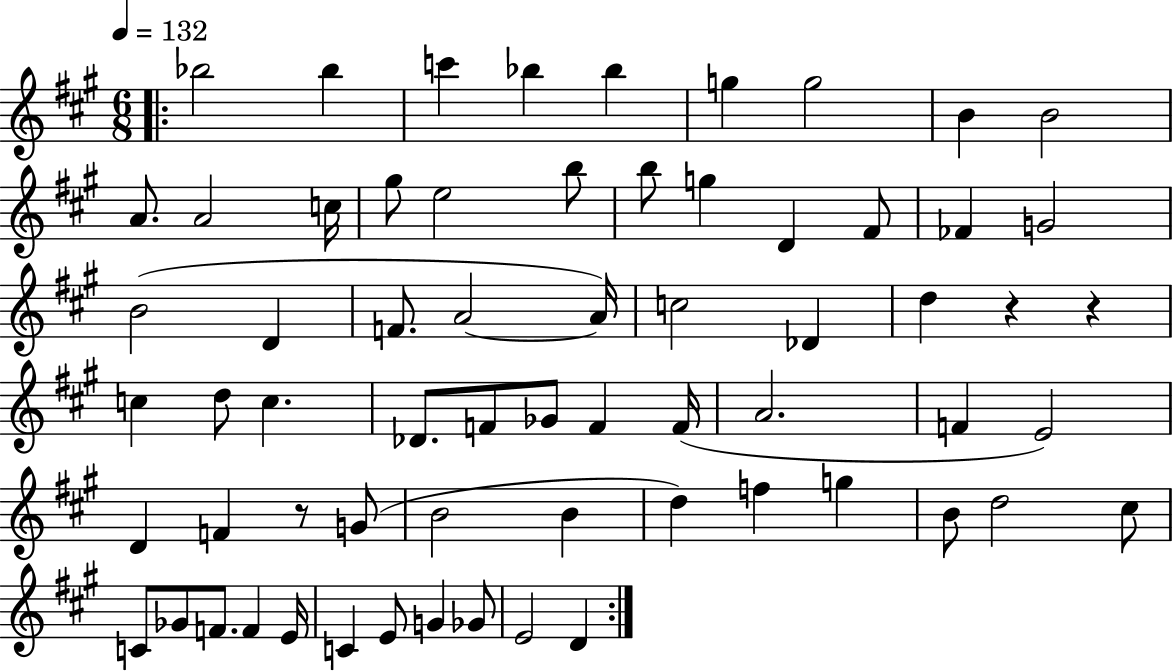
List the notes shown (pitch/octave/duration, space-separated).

Bb5/h Bb5/q C6/q Bb5/q Bb5/q G5/q G5/h B4/q B4/h A4/e. A4/h C5/s G#5/e E5/h B5/e B5/e G5/q D4/q F#4/e Fb4/q G4/h B4/h D4/q F4/e. A4/h A4/s C5/h Db4/q D5/q R/q R/q C5/q D5/e C5/q. Db4/e. F4/e Gb4/e F4/q F4/s A4/h. F4/q E4/h D4/q F4/q R/e G4/e B4/h B4/q D5/q F5/q G5/q B4/e D5/h C#5/e C4/e Gb4/e F4/e. F4/q E4/s C4/q E4/e G4/q Gb4/e E4/h D4/q